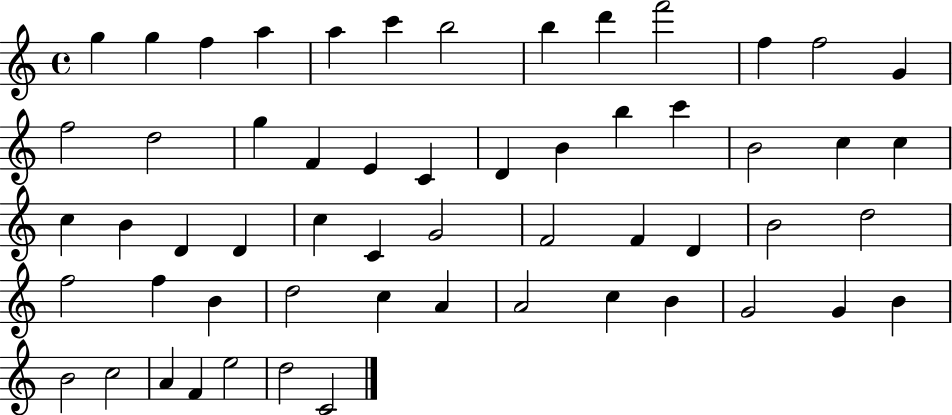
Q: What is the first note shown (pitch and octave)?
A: G5